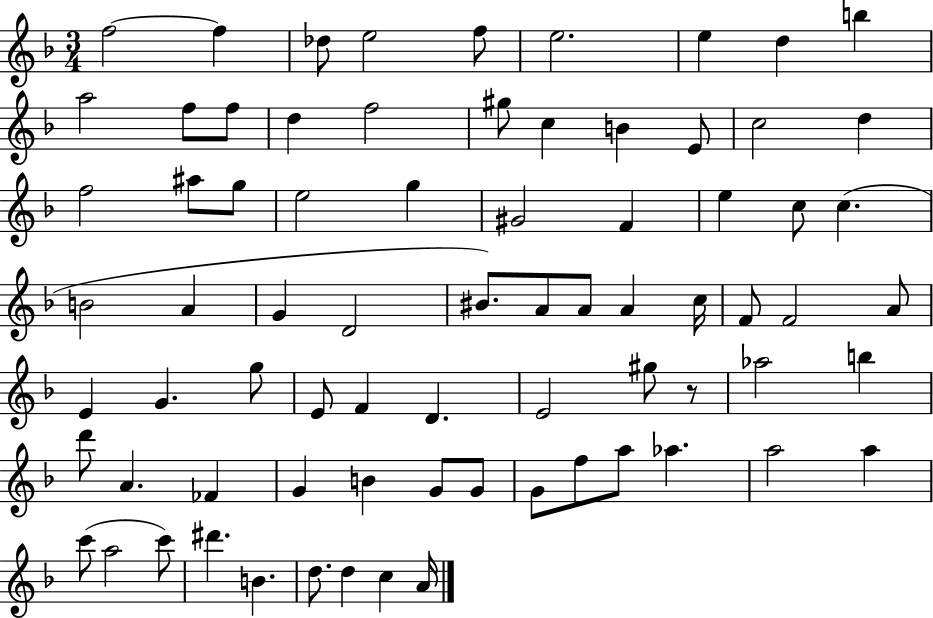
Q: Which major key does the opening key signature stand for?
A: F major